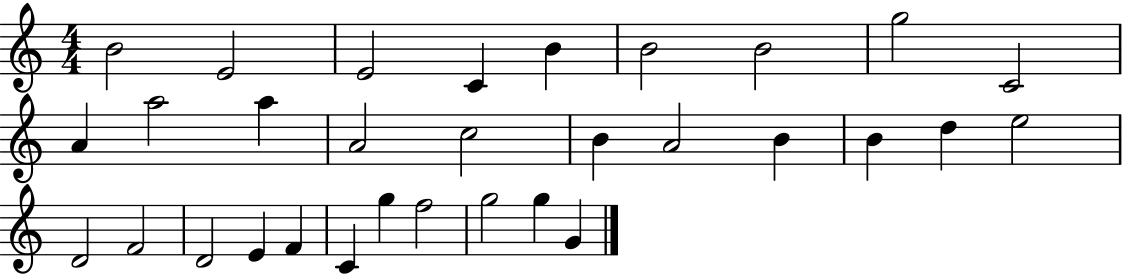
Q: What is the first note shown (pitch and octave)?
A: B4